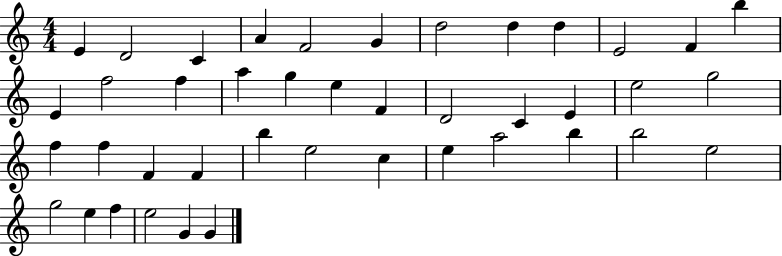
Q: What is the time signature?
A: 4/4